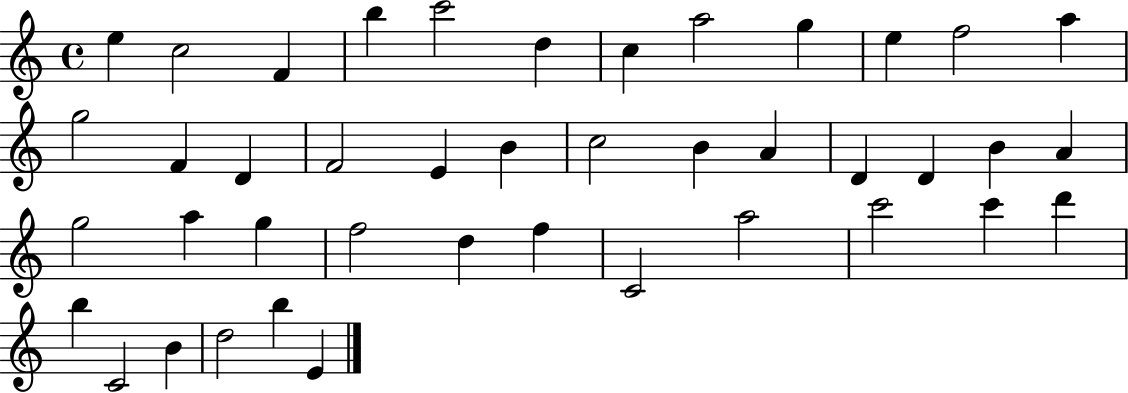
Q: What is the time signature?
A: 4/4